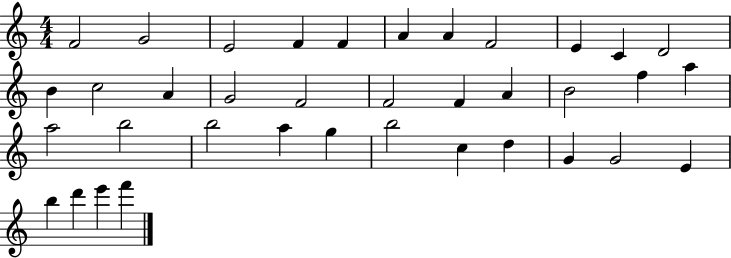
{
  \clef treble
  \numericTimeSignature
  \time 4/4
  \key c \major
  f'2 g'2 | e'2 f'4 f'4 | a'4 a'4 f'2 | e'4 c'4 d'2 | \break b'4 c''2 a'4 | g'2 f'2 | f'2 f'4 a'4 | b'2 f''4 a''4 | \break a''2 b''2 | b''2 a''4 g''4 | b''2 c''4 d''4 | g'4 g'2 e'4 | \break b''4 d'''4 e'''4 f'''4 | \bar "|."
}